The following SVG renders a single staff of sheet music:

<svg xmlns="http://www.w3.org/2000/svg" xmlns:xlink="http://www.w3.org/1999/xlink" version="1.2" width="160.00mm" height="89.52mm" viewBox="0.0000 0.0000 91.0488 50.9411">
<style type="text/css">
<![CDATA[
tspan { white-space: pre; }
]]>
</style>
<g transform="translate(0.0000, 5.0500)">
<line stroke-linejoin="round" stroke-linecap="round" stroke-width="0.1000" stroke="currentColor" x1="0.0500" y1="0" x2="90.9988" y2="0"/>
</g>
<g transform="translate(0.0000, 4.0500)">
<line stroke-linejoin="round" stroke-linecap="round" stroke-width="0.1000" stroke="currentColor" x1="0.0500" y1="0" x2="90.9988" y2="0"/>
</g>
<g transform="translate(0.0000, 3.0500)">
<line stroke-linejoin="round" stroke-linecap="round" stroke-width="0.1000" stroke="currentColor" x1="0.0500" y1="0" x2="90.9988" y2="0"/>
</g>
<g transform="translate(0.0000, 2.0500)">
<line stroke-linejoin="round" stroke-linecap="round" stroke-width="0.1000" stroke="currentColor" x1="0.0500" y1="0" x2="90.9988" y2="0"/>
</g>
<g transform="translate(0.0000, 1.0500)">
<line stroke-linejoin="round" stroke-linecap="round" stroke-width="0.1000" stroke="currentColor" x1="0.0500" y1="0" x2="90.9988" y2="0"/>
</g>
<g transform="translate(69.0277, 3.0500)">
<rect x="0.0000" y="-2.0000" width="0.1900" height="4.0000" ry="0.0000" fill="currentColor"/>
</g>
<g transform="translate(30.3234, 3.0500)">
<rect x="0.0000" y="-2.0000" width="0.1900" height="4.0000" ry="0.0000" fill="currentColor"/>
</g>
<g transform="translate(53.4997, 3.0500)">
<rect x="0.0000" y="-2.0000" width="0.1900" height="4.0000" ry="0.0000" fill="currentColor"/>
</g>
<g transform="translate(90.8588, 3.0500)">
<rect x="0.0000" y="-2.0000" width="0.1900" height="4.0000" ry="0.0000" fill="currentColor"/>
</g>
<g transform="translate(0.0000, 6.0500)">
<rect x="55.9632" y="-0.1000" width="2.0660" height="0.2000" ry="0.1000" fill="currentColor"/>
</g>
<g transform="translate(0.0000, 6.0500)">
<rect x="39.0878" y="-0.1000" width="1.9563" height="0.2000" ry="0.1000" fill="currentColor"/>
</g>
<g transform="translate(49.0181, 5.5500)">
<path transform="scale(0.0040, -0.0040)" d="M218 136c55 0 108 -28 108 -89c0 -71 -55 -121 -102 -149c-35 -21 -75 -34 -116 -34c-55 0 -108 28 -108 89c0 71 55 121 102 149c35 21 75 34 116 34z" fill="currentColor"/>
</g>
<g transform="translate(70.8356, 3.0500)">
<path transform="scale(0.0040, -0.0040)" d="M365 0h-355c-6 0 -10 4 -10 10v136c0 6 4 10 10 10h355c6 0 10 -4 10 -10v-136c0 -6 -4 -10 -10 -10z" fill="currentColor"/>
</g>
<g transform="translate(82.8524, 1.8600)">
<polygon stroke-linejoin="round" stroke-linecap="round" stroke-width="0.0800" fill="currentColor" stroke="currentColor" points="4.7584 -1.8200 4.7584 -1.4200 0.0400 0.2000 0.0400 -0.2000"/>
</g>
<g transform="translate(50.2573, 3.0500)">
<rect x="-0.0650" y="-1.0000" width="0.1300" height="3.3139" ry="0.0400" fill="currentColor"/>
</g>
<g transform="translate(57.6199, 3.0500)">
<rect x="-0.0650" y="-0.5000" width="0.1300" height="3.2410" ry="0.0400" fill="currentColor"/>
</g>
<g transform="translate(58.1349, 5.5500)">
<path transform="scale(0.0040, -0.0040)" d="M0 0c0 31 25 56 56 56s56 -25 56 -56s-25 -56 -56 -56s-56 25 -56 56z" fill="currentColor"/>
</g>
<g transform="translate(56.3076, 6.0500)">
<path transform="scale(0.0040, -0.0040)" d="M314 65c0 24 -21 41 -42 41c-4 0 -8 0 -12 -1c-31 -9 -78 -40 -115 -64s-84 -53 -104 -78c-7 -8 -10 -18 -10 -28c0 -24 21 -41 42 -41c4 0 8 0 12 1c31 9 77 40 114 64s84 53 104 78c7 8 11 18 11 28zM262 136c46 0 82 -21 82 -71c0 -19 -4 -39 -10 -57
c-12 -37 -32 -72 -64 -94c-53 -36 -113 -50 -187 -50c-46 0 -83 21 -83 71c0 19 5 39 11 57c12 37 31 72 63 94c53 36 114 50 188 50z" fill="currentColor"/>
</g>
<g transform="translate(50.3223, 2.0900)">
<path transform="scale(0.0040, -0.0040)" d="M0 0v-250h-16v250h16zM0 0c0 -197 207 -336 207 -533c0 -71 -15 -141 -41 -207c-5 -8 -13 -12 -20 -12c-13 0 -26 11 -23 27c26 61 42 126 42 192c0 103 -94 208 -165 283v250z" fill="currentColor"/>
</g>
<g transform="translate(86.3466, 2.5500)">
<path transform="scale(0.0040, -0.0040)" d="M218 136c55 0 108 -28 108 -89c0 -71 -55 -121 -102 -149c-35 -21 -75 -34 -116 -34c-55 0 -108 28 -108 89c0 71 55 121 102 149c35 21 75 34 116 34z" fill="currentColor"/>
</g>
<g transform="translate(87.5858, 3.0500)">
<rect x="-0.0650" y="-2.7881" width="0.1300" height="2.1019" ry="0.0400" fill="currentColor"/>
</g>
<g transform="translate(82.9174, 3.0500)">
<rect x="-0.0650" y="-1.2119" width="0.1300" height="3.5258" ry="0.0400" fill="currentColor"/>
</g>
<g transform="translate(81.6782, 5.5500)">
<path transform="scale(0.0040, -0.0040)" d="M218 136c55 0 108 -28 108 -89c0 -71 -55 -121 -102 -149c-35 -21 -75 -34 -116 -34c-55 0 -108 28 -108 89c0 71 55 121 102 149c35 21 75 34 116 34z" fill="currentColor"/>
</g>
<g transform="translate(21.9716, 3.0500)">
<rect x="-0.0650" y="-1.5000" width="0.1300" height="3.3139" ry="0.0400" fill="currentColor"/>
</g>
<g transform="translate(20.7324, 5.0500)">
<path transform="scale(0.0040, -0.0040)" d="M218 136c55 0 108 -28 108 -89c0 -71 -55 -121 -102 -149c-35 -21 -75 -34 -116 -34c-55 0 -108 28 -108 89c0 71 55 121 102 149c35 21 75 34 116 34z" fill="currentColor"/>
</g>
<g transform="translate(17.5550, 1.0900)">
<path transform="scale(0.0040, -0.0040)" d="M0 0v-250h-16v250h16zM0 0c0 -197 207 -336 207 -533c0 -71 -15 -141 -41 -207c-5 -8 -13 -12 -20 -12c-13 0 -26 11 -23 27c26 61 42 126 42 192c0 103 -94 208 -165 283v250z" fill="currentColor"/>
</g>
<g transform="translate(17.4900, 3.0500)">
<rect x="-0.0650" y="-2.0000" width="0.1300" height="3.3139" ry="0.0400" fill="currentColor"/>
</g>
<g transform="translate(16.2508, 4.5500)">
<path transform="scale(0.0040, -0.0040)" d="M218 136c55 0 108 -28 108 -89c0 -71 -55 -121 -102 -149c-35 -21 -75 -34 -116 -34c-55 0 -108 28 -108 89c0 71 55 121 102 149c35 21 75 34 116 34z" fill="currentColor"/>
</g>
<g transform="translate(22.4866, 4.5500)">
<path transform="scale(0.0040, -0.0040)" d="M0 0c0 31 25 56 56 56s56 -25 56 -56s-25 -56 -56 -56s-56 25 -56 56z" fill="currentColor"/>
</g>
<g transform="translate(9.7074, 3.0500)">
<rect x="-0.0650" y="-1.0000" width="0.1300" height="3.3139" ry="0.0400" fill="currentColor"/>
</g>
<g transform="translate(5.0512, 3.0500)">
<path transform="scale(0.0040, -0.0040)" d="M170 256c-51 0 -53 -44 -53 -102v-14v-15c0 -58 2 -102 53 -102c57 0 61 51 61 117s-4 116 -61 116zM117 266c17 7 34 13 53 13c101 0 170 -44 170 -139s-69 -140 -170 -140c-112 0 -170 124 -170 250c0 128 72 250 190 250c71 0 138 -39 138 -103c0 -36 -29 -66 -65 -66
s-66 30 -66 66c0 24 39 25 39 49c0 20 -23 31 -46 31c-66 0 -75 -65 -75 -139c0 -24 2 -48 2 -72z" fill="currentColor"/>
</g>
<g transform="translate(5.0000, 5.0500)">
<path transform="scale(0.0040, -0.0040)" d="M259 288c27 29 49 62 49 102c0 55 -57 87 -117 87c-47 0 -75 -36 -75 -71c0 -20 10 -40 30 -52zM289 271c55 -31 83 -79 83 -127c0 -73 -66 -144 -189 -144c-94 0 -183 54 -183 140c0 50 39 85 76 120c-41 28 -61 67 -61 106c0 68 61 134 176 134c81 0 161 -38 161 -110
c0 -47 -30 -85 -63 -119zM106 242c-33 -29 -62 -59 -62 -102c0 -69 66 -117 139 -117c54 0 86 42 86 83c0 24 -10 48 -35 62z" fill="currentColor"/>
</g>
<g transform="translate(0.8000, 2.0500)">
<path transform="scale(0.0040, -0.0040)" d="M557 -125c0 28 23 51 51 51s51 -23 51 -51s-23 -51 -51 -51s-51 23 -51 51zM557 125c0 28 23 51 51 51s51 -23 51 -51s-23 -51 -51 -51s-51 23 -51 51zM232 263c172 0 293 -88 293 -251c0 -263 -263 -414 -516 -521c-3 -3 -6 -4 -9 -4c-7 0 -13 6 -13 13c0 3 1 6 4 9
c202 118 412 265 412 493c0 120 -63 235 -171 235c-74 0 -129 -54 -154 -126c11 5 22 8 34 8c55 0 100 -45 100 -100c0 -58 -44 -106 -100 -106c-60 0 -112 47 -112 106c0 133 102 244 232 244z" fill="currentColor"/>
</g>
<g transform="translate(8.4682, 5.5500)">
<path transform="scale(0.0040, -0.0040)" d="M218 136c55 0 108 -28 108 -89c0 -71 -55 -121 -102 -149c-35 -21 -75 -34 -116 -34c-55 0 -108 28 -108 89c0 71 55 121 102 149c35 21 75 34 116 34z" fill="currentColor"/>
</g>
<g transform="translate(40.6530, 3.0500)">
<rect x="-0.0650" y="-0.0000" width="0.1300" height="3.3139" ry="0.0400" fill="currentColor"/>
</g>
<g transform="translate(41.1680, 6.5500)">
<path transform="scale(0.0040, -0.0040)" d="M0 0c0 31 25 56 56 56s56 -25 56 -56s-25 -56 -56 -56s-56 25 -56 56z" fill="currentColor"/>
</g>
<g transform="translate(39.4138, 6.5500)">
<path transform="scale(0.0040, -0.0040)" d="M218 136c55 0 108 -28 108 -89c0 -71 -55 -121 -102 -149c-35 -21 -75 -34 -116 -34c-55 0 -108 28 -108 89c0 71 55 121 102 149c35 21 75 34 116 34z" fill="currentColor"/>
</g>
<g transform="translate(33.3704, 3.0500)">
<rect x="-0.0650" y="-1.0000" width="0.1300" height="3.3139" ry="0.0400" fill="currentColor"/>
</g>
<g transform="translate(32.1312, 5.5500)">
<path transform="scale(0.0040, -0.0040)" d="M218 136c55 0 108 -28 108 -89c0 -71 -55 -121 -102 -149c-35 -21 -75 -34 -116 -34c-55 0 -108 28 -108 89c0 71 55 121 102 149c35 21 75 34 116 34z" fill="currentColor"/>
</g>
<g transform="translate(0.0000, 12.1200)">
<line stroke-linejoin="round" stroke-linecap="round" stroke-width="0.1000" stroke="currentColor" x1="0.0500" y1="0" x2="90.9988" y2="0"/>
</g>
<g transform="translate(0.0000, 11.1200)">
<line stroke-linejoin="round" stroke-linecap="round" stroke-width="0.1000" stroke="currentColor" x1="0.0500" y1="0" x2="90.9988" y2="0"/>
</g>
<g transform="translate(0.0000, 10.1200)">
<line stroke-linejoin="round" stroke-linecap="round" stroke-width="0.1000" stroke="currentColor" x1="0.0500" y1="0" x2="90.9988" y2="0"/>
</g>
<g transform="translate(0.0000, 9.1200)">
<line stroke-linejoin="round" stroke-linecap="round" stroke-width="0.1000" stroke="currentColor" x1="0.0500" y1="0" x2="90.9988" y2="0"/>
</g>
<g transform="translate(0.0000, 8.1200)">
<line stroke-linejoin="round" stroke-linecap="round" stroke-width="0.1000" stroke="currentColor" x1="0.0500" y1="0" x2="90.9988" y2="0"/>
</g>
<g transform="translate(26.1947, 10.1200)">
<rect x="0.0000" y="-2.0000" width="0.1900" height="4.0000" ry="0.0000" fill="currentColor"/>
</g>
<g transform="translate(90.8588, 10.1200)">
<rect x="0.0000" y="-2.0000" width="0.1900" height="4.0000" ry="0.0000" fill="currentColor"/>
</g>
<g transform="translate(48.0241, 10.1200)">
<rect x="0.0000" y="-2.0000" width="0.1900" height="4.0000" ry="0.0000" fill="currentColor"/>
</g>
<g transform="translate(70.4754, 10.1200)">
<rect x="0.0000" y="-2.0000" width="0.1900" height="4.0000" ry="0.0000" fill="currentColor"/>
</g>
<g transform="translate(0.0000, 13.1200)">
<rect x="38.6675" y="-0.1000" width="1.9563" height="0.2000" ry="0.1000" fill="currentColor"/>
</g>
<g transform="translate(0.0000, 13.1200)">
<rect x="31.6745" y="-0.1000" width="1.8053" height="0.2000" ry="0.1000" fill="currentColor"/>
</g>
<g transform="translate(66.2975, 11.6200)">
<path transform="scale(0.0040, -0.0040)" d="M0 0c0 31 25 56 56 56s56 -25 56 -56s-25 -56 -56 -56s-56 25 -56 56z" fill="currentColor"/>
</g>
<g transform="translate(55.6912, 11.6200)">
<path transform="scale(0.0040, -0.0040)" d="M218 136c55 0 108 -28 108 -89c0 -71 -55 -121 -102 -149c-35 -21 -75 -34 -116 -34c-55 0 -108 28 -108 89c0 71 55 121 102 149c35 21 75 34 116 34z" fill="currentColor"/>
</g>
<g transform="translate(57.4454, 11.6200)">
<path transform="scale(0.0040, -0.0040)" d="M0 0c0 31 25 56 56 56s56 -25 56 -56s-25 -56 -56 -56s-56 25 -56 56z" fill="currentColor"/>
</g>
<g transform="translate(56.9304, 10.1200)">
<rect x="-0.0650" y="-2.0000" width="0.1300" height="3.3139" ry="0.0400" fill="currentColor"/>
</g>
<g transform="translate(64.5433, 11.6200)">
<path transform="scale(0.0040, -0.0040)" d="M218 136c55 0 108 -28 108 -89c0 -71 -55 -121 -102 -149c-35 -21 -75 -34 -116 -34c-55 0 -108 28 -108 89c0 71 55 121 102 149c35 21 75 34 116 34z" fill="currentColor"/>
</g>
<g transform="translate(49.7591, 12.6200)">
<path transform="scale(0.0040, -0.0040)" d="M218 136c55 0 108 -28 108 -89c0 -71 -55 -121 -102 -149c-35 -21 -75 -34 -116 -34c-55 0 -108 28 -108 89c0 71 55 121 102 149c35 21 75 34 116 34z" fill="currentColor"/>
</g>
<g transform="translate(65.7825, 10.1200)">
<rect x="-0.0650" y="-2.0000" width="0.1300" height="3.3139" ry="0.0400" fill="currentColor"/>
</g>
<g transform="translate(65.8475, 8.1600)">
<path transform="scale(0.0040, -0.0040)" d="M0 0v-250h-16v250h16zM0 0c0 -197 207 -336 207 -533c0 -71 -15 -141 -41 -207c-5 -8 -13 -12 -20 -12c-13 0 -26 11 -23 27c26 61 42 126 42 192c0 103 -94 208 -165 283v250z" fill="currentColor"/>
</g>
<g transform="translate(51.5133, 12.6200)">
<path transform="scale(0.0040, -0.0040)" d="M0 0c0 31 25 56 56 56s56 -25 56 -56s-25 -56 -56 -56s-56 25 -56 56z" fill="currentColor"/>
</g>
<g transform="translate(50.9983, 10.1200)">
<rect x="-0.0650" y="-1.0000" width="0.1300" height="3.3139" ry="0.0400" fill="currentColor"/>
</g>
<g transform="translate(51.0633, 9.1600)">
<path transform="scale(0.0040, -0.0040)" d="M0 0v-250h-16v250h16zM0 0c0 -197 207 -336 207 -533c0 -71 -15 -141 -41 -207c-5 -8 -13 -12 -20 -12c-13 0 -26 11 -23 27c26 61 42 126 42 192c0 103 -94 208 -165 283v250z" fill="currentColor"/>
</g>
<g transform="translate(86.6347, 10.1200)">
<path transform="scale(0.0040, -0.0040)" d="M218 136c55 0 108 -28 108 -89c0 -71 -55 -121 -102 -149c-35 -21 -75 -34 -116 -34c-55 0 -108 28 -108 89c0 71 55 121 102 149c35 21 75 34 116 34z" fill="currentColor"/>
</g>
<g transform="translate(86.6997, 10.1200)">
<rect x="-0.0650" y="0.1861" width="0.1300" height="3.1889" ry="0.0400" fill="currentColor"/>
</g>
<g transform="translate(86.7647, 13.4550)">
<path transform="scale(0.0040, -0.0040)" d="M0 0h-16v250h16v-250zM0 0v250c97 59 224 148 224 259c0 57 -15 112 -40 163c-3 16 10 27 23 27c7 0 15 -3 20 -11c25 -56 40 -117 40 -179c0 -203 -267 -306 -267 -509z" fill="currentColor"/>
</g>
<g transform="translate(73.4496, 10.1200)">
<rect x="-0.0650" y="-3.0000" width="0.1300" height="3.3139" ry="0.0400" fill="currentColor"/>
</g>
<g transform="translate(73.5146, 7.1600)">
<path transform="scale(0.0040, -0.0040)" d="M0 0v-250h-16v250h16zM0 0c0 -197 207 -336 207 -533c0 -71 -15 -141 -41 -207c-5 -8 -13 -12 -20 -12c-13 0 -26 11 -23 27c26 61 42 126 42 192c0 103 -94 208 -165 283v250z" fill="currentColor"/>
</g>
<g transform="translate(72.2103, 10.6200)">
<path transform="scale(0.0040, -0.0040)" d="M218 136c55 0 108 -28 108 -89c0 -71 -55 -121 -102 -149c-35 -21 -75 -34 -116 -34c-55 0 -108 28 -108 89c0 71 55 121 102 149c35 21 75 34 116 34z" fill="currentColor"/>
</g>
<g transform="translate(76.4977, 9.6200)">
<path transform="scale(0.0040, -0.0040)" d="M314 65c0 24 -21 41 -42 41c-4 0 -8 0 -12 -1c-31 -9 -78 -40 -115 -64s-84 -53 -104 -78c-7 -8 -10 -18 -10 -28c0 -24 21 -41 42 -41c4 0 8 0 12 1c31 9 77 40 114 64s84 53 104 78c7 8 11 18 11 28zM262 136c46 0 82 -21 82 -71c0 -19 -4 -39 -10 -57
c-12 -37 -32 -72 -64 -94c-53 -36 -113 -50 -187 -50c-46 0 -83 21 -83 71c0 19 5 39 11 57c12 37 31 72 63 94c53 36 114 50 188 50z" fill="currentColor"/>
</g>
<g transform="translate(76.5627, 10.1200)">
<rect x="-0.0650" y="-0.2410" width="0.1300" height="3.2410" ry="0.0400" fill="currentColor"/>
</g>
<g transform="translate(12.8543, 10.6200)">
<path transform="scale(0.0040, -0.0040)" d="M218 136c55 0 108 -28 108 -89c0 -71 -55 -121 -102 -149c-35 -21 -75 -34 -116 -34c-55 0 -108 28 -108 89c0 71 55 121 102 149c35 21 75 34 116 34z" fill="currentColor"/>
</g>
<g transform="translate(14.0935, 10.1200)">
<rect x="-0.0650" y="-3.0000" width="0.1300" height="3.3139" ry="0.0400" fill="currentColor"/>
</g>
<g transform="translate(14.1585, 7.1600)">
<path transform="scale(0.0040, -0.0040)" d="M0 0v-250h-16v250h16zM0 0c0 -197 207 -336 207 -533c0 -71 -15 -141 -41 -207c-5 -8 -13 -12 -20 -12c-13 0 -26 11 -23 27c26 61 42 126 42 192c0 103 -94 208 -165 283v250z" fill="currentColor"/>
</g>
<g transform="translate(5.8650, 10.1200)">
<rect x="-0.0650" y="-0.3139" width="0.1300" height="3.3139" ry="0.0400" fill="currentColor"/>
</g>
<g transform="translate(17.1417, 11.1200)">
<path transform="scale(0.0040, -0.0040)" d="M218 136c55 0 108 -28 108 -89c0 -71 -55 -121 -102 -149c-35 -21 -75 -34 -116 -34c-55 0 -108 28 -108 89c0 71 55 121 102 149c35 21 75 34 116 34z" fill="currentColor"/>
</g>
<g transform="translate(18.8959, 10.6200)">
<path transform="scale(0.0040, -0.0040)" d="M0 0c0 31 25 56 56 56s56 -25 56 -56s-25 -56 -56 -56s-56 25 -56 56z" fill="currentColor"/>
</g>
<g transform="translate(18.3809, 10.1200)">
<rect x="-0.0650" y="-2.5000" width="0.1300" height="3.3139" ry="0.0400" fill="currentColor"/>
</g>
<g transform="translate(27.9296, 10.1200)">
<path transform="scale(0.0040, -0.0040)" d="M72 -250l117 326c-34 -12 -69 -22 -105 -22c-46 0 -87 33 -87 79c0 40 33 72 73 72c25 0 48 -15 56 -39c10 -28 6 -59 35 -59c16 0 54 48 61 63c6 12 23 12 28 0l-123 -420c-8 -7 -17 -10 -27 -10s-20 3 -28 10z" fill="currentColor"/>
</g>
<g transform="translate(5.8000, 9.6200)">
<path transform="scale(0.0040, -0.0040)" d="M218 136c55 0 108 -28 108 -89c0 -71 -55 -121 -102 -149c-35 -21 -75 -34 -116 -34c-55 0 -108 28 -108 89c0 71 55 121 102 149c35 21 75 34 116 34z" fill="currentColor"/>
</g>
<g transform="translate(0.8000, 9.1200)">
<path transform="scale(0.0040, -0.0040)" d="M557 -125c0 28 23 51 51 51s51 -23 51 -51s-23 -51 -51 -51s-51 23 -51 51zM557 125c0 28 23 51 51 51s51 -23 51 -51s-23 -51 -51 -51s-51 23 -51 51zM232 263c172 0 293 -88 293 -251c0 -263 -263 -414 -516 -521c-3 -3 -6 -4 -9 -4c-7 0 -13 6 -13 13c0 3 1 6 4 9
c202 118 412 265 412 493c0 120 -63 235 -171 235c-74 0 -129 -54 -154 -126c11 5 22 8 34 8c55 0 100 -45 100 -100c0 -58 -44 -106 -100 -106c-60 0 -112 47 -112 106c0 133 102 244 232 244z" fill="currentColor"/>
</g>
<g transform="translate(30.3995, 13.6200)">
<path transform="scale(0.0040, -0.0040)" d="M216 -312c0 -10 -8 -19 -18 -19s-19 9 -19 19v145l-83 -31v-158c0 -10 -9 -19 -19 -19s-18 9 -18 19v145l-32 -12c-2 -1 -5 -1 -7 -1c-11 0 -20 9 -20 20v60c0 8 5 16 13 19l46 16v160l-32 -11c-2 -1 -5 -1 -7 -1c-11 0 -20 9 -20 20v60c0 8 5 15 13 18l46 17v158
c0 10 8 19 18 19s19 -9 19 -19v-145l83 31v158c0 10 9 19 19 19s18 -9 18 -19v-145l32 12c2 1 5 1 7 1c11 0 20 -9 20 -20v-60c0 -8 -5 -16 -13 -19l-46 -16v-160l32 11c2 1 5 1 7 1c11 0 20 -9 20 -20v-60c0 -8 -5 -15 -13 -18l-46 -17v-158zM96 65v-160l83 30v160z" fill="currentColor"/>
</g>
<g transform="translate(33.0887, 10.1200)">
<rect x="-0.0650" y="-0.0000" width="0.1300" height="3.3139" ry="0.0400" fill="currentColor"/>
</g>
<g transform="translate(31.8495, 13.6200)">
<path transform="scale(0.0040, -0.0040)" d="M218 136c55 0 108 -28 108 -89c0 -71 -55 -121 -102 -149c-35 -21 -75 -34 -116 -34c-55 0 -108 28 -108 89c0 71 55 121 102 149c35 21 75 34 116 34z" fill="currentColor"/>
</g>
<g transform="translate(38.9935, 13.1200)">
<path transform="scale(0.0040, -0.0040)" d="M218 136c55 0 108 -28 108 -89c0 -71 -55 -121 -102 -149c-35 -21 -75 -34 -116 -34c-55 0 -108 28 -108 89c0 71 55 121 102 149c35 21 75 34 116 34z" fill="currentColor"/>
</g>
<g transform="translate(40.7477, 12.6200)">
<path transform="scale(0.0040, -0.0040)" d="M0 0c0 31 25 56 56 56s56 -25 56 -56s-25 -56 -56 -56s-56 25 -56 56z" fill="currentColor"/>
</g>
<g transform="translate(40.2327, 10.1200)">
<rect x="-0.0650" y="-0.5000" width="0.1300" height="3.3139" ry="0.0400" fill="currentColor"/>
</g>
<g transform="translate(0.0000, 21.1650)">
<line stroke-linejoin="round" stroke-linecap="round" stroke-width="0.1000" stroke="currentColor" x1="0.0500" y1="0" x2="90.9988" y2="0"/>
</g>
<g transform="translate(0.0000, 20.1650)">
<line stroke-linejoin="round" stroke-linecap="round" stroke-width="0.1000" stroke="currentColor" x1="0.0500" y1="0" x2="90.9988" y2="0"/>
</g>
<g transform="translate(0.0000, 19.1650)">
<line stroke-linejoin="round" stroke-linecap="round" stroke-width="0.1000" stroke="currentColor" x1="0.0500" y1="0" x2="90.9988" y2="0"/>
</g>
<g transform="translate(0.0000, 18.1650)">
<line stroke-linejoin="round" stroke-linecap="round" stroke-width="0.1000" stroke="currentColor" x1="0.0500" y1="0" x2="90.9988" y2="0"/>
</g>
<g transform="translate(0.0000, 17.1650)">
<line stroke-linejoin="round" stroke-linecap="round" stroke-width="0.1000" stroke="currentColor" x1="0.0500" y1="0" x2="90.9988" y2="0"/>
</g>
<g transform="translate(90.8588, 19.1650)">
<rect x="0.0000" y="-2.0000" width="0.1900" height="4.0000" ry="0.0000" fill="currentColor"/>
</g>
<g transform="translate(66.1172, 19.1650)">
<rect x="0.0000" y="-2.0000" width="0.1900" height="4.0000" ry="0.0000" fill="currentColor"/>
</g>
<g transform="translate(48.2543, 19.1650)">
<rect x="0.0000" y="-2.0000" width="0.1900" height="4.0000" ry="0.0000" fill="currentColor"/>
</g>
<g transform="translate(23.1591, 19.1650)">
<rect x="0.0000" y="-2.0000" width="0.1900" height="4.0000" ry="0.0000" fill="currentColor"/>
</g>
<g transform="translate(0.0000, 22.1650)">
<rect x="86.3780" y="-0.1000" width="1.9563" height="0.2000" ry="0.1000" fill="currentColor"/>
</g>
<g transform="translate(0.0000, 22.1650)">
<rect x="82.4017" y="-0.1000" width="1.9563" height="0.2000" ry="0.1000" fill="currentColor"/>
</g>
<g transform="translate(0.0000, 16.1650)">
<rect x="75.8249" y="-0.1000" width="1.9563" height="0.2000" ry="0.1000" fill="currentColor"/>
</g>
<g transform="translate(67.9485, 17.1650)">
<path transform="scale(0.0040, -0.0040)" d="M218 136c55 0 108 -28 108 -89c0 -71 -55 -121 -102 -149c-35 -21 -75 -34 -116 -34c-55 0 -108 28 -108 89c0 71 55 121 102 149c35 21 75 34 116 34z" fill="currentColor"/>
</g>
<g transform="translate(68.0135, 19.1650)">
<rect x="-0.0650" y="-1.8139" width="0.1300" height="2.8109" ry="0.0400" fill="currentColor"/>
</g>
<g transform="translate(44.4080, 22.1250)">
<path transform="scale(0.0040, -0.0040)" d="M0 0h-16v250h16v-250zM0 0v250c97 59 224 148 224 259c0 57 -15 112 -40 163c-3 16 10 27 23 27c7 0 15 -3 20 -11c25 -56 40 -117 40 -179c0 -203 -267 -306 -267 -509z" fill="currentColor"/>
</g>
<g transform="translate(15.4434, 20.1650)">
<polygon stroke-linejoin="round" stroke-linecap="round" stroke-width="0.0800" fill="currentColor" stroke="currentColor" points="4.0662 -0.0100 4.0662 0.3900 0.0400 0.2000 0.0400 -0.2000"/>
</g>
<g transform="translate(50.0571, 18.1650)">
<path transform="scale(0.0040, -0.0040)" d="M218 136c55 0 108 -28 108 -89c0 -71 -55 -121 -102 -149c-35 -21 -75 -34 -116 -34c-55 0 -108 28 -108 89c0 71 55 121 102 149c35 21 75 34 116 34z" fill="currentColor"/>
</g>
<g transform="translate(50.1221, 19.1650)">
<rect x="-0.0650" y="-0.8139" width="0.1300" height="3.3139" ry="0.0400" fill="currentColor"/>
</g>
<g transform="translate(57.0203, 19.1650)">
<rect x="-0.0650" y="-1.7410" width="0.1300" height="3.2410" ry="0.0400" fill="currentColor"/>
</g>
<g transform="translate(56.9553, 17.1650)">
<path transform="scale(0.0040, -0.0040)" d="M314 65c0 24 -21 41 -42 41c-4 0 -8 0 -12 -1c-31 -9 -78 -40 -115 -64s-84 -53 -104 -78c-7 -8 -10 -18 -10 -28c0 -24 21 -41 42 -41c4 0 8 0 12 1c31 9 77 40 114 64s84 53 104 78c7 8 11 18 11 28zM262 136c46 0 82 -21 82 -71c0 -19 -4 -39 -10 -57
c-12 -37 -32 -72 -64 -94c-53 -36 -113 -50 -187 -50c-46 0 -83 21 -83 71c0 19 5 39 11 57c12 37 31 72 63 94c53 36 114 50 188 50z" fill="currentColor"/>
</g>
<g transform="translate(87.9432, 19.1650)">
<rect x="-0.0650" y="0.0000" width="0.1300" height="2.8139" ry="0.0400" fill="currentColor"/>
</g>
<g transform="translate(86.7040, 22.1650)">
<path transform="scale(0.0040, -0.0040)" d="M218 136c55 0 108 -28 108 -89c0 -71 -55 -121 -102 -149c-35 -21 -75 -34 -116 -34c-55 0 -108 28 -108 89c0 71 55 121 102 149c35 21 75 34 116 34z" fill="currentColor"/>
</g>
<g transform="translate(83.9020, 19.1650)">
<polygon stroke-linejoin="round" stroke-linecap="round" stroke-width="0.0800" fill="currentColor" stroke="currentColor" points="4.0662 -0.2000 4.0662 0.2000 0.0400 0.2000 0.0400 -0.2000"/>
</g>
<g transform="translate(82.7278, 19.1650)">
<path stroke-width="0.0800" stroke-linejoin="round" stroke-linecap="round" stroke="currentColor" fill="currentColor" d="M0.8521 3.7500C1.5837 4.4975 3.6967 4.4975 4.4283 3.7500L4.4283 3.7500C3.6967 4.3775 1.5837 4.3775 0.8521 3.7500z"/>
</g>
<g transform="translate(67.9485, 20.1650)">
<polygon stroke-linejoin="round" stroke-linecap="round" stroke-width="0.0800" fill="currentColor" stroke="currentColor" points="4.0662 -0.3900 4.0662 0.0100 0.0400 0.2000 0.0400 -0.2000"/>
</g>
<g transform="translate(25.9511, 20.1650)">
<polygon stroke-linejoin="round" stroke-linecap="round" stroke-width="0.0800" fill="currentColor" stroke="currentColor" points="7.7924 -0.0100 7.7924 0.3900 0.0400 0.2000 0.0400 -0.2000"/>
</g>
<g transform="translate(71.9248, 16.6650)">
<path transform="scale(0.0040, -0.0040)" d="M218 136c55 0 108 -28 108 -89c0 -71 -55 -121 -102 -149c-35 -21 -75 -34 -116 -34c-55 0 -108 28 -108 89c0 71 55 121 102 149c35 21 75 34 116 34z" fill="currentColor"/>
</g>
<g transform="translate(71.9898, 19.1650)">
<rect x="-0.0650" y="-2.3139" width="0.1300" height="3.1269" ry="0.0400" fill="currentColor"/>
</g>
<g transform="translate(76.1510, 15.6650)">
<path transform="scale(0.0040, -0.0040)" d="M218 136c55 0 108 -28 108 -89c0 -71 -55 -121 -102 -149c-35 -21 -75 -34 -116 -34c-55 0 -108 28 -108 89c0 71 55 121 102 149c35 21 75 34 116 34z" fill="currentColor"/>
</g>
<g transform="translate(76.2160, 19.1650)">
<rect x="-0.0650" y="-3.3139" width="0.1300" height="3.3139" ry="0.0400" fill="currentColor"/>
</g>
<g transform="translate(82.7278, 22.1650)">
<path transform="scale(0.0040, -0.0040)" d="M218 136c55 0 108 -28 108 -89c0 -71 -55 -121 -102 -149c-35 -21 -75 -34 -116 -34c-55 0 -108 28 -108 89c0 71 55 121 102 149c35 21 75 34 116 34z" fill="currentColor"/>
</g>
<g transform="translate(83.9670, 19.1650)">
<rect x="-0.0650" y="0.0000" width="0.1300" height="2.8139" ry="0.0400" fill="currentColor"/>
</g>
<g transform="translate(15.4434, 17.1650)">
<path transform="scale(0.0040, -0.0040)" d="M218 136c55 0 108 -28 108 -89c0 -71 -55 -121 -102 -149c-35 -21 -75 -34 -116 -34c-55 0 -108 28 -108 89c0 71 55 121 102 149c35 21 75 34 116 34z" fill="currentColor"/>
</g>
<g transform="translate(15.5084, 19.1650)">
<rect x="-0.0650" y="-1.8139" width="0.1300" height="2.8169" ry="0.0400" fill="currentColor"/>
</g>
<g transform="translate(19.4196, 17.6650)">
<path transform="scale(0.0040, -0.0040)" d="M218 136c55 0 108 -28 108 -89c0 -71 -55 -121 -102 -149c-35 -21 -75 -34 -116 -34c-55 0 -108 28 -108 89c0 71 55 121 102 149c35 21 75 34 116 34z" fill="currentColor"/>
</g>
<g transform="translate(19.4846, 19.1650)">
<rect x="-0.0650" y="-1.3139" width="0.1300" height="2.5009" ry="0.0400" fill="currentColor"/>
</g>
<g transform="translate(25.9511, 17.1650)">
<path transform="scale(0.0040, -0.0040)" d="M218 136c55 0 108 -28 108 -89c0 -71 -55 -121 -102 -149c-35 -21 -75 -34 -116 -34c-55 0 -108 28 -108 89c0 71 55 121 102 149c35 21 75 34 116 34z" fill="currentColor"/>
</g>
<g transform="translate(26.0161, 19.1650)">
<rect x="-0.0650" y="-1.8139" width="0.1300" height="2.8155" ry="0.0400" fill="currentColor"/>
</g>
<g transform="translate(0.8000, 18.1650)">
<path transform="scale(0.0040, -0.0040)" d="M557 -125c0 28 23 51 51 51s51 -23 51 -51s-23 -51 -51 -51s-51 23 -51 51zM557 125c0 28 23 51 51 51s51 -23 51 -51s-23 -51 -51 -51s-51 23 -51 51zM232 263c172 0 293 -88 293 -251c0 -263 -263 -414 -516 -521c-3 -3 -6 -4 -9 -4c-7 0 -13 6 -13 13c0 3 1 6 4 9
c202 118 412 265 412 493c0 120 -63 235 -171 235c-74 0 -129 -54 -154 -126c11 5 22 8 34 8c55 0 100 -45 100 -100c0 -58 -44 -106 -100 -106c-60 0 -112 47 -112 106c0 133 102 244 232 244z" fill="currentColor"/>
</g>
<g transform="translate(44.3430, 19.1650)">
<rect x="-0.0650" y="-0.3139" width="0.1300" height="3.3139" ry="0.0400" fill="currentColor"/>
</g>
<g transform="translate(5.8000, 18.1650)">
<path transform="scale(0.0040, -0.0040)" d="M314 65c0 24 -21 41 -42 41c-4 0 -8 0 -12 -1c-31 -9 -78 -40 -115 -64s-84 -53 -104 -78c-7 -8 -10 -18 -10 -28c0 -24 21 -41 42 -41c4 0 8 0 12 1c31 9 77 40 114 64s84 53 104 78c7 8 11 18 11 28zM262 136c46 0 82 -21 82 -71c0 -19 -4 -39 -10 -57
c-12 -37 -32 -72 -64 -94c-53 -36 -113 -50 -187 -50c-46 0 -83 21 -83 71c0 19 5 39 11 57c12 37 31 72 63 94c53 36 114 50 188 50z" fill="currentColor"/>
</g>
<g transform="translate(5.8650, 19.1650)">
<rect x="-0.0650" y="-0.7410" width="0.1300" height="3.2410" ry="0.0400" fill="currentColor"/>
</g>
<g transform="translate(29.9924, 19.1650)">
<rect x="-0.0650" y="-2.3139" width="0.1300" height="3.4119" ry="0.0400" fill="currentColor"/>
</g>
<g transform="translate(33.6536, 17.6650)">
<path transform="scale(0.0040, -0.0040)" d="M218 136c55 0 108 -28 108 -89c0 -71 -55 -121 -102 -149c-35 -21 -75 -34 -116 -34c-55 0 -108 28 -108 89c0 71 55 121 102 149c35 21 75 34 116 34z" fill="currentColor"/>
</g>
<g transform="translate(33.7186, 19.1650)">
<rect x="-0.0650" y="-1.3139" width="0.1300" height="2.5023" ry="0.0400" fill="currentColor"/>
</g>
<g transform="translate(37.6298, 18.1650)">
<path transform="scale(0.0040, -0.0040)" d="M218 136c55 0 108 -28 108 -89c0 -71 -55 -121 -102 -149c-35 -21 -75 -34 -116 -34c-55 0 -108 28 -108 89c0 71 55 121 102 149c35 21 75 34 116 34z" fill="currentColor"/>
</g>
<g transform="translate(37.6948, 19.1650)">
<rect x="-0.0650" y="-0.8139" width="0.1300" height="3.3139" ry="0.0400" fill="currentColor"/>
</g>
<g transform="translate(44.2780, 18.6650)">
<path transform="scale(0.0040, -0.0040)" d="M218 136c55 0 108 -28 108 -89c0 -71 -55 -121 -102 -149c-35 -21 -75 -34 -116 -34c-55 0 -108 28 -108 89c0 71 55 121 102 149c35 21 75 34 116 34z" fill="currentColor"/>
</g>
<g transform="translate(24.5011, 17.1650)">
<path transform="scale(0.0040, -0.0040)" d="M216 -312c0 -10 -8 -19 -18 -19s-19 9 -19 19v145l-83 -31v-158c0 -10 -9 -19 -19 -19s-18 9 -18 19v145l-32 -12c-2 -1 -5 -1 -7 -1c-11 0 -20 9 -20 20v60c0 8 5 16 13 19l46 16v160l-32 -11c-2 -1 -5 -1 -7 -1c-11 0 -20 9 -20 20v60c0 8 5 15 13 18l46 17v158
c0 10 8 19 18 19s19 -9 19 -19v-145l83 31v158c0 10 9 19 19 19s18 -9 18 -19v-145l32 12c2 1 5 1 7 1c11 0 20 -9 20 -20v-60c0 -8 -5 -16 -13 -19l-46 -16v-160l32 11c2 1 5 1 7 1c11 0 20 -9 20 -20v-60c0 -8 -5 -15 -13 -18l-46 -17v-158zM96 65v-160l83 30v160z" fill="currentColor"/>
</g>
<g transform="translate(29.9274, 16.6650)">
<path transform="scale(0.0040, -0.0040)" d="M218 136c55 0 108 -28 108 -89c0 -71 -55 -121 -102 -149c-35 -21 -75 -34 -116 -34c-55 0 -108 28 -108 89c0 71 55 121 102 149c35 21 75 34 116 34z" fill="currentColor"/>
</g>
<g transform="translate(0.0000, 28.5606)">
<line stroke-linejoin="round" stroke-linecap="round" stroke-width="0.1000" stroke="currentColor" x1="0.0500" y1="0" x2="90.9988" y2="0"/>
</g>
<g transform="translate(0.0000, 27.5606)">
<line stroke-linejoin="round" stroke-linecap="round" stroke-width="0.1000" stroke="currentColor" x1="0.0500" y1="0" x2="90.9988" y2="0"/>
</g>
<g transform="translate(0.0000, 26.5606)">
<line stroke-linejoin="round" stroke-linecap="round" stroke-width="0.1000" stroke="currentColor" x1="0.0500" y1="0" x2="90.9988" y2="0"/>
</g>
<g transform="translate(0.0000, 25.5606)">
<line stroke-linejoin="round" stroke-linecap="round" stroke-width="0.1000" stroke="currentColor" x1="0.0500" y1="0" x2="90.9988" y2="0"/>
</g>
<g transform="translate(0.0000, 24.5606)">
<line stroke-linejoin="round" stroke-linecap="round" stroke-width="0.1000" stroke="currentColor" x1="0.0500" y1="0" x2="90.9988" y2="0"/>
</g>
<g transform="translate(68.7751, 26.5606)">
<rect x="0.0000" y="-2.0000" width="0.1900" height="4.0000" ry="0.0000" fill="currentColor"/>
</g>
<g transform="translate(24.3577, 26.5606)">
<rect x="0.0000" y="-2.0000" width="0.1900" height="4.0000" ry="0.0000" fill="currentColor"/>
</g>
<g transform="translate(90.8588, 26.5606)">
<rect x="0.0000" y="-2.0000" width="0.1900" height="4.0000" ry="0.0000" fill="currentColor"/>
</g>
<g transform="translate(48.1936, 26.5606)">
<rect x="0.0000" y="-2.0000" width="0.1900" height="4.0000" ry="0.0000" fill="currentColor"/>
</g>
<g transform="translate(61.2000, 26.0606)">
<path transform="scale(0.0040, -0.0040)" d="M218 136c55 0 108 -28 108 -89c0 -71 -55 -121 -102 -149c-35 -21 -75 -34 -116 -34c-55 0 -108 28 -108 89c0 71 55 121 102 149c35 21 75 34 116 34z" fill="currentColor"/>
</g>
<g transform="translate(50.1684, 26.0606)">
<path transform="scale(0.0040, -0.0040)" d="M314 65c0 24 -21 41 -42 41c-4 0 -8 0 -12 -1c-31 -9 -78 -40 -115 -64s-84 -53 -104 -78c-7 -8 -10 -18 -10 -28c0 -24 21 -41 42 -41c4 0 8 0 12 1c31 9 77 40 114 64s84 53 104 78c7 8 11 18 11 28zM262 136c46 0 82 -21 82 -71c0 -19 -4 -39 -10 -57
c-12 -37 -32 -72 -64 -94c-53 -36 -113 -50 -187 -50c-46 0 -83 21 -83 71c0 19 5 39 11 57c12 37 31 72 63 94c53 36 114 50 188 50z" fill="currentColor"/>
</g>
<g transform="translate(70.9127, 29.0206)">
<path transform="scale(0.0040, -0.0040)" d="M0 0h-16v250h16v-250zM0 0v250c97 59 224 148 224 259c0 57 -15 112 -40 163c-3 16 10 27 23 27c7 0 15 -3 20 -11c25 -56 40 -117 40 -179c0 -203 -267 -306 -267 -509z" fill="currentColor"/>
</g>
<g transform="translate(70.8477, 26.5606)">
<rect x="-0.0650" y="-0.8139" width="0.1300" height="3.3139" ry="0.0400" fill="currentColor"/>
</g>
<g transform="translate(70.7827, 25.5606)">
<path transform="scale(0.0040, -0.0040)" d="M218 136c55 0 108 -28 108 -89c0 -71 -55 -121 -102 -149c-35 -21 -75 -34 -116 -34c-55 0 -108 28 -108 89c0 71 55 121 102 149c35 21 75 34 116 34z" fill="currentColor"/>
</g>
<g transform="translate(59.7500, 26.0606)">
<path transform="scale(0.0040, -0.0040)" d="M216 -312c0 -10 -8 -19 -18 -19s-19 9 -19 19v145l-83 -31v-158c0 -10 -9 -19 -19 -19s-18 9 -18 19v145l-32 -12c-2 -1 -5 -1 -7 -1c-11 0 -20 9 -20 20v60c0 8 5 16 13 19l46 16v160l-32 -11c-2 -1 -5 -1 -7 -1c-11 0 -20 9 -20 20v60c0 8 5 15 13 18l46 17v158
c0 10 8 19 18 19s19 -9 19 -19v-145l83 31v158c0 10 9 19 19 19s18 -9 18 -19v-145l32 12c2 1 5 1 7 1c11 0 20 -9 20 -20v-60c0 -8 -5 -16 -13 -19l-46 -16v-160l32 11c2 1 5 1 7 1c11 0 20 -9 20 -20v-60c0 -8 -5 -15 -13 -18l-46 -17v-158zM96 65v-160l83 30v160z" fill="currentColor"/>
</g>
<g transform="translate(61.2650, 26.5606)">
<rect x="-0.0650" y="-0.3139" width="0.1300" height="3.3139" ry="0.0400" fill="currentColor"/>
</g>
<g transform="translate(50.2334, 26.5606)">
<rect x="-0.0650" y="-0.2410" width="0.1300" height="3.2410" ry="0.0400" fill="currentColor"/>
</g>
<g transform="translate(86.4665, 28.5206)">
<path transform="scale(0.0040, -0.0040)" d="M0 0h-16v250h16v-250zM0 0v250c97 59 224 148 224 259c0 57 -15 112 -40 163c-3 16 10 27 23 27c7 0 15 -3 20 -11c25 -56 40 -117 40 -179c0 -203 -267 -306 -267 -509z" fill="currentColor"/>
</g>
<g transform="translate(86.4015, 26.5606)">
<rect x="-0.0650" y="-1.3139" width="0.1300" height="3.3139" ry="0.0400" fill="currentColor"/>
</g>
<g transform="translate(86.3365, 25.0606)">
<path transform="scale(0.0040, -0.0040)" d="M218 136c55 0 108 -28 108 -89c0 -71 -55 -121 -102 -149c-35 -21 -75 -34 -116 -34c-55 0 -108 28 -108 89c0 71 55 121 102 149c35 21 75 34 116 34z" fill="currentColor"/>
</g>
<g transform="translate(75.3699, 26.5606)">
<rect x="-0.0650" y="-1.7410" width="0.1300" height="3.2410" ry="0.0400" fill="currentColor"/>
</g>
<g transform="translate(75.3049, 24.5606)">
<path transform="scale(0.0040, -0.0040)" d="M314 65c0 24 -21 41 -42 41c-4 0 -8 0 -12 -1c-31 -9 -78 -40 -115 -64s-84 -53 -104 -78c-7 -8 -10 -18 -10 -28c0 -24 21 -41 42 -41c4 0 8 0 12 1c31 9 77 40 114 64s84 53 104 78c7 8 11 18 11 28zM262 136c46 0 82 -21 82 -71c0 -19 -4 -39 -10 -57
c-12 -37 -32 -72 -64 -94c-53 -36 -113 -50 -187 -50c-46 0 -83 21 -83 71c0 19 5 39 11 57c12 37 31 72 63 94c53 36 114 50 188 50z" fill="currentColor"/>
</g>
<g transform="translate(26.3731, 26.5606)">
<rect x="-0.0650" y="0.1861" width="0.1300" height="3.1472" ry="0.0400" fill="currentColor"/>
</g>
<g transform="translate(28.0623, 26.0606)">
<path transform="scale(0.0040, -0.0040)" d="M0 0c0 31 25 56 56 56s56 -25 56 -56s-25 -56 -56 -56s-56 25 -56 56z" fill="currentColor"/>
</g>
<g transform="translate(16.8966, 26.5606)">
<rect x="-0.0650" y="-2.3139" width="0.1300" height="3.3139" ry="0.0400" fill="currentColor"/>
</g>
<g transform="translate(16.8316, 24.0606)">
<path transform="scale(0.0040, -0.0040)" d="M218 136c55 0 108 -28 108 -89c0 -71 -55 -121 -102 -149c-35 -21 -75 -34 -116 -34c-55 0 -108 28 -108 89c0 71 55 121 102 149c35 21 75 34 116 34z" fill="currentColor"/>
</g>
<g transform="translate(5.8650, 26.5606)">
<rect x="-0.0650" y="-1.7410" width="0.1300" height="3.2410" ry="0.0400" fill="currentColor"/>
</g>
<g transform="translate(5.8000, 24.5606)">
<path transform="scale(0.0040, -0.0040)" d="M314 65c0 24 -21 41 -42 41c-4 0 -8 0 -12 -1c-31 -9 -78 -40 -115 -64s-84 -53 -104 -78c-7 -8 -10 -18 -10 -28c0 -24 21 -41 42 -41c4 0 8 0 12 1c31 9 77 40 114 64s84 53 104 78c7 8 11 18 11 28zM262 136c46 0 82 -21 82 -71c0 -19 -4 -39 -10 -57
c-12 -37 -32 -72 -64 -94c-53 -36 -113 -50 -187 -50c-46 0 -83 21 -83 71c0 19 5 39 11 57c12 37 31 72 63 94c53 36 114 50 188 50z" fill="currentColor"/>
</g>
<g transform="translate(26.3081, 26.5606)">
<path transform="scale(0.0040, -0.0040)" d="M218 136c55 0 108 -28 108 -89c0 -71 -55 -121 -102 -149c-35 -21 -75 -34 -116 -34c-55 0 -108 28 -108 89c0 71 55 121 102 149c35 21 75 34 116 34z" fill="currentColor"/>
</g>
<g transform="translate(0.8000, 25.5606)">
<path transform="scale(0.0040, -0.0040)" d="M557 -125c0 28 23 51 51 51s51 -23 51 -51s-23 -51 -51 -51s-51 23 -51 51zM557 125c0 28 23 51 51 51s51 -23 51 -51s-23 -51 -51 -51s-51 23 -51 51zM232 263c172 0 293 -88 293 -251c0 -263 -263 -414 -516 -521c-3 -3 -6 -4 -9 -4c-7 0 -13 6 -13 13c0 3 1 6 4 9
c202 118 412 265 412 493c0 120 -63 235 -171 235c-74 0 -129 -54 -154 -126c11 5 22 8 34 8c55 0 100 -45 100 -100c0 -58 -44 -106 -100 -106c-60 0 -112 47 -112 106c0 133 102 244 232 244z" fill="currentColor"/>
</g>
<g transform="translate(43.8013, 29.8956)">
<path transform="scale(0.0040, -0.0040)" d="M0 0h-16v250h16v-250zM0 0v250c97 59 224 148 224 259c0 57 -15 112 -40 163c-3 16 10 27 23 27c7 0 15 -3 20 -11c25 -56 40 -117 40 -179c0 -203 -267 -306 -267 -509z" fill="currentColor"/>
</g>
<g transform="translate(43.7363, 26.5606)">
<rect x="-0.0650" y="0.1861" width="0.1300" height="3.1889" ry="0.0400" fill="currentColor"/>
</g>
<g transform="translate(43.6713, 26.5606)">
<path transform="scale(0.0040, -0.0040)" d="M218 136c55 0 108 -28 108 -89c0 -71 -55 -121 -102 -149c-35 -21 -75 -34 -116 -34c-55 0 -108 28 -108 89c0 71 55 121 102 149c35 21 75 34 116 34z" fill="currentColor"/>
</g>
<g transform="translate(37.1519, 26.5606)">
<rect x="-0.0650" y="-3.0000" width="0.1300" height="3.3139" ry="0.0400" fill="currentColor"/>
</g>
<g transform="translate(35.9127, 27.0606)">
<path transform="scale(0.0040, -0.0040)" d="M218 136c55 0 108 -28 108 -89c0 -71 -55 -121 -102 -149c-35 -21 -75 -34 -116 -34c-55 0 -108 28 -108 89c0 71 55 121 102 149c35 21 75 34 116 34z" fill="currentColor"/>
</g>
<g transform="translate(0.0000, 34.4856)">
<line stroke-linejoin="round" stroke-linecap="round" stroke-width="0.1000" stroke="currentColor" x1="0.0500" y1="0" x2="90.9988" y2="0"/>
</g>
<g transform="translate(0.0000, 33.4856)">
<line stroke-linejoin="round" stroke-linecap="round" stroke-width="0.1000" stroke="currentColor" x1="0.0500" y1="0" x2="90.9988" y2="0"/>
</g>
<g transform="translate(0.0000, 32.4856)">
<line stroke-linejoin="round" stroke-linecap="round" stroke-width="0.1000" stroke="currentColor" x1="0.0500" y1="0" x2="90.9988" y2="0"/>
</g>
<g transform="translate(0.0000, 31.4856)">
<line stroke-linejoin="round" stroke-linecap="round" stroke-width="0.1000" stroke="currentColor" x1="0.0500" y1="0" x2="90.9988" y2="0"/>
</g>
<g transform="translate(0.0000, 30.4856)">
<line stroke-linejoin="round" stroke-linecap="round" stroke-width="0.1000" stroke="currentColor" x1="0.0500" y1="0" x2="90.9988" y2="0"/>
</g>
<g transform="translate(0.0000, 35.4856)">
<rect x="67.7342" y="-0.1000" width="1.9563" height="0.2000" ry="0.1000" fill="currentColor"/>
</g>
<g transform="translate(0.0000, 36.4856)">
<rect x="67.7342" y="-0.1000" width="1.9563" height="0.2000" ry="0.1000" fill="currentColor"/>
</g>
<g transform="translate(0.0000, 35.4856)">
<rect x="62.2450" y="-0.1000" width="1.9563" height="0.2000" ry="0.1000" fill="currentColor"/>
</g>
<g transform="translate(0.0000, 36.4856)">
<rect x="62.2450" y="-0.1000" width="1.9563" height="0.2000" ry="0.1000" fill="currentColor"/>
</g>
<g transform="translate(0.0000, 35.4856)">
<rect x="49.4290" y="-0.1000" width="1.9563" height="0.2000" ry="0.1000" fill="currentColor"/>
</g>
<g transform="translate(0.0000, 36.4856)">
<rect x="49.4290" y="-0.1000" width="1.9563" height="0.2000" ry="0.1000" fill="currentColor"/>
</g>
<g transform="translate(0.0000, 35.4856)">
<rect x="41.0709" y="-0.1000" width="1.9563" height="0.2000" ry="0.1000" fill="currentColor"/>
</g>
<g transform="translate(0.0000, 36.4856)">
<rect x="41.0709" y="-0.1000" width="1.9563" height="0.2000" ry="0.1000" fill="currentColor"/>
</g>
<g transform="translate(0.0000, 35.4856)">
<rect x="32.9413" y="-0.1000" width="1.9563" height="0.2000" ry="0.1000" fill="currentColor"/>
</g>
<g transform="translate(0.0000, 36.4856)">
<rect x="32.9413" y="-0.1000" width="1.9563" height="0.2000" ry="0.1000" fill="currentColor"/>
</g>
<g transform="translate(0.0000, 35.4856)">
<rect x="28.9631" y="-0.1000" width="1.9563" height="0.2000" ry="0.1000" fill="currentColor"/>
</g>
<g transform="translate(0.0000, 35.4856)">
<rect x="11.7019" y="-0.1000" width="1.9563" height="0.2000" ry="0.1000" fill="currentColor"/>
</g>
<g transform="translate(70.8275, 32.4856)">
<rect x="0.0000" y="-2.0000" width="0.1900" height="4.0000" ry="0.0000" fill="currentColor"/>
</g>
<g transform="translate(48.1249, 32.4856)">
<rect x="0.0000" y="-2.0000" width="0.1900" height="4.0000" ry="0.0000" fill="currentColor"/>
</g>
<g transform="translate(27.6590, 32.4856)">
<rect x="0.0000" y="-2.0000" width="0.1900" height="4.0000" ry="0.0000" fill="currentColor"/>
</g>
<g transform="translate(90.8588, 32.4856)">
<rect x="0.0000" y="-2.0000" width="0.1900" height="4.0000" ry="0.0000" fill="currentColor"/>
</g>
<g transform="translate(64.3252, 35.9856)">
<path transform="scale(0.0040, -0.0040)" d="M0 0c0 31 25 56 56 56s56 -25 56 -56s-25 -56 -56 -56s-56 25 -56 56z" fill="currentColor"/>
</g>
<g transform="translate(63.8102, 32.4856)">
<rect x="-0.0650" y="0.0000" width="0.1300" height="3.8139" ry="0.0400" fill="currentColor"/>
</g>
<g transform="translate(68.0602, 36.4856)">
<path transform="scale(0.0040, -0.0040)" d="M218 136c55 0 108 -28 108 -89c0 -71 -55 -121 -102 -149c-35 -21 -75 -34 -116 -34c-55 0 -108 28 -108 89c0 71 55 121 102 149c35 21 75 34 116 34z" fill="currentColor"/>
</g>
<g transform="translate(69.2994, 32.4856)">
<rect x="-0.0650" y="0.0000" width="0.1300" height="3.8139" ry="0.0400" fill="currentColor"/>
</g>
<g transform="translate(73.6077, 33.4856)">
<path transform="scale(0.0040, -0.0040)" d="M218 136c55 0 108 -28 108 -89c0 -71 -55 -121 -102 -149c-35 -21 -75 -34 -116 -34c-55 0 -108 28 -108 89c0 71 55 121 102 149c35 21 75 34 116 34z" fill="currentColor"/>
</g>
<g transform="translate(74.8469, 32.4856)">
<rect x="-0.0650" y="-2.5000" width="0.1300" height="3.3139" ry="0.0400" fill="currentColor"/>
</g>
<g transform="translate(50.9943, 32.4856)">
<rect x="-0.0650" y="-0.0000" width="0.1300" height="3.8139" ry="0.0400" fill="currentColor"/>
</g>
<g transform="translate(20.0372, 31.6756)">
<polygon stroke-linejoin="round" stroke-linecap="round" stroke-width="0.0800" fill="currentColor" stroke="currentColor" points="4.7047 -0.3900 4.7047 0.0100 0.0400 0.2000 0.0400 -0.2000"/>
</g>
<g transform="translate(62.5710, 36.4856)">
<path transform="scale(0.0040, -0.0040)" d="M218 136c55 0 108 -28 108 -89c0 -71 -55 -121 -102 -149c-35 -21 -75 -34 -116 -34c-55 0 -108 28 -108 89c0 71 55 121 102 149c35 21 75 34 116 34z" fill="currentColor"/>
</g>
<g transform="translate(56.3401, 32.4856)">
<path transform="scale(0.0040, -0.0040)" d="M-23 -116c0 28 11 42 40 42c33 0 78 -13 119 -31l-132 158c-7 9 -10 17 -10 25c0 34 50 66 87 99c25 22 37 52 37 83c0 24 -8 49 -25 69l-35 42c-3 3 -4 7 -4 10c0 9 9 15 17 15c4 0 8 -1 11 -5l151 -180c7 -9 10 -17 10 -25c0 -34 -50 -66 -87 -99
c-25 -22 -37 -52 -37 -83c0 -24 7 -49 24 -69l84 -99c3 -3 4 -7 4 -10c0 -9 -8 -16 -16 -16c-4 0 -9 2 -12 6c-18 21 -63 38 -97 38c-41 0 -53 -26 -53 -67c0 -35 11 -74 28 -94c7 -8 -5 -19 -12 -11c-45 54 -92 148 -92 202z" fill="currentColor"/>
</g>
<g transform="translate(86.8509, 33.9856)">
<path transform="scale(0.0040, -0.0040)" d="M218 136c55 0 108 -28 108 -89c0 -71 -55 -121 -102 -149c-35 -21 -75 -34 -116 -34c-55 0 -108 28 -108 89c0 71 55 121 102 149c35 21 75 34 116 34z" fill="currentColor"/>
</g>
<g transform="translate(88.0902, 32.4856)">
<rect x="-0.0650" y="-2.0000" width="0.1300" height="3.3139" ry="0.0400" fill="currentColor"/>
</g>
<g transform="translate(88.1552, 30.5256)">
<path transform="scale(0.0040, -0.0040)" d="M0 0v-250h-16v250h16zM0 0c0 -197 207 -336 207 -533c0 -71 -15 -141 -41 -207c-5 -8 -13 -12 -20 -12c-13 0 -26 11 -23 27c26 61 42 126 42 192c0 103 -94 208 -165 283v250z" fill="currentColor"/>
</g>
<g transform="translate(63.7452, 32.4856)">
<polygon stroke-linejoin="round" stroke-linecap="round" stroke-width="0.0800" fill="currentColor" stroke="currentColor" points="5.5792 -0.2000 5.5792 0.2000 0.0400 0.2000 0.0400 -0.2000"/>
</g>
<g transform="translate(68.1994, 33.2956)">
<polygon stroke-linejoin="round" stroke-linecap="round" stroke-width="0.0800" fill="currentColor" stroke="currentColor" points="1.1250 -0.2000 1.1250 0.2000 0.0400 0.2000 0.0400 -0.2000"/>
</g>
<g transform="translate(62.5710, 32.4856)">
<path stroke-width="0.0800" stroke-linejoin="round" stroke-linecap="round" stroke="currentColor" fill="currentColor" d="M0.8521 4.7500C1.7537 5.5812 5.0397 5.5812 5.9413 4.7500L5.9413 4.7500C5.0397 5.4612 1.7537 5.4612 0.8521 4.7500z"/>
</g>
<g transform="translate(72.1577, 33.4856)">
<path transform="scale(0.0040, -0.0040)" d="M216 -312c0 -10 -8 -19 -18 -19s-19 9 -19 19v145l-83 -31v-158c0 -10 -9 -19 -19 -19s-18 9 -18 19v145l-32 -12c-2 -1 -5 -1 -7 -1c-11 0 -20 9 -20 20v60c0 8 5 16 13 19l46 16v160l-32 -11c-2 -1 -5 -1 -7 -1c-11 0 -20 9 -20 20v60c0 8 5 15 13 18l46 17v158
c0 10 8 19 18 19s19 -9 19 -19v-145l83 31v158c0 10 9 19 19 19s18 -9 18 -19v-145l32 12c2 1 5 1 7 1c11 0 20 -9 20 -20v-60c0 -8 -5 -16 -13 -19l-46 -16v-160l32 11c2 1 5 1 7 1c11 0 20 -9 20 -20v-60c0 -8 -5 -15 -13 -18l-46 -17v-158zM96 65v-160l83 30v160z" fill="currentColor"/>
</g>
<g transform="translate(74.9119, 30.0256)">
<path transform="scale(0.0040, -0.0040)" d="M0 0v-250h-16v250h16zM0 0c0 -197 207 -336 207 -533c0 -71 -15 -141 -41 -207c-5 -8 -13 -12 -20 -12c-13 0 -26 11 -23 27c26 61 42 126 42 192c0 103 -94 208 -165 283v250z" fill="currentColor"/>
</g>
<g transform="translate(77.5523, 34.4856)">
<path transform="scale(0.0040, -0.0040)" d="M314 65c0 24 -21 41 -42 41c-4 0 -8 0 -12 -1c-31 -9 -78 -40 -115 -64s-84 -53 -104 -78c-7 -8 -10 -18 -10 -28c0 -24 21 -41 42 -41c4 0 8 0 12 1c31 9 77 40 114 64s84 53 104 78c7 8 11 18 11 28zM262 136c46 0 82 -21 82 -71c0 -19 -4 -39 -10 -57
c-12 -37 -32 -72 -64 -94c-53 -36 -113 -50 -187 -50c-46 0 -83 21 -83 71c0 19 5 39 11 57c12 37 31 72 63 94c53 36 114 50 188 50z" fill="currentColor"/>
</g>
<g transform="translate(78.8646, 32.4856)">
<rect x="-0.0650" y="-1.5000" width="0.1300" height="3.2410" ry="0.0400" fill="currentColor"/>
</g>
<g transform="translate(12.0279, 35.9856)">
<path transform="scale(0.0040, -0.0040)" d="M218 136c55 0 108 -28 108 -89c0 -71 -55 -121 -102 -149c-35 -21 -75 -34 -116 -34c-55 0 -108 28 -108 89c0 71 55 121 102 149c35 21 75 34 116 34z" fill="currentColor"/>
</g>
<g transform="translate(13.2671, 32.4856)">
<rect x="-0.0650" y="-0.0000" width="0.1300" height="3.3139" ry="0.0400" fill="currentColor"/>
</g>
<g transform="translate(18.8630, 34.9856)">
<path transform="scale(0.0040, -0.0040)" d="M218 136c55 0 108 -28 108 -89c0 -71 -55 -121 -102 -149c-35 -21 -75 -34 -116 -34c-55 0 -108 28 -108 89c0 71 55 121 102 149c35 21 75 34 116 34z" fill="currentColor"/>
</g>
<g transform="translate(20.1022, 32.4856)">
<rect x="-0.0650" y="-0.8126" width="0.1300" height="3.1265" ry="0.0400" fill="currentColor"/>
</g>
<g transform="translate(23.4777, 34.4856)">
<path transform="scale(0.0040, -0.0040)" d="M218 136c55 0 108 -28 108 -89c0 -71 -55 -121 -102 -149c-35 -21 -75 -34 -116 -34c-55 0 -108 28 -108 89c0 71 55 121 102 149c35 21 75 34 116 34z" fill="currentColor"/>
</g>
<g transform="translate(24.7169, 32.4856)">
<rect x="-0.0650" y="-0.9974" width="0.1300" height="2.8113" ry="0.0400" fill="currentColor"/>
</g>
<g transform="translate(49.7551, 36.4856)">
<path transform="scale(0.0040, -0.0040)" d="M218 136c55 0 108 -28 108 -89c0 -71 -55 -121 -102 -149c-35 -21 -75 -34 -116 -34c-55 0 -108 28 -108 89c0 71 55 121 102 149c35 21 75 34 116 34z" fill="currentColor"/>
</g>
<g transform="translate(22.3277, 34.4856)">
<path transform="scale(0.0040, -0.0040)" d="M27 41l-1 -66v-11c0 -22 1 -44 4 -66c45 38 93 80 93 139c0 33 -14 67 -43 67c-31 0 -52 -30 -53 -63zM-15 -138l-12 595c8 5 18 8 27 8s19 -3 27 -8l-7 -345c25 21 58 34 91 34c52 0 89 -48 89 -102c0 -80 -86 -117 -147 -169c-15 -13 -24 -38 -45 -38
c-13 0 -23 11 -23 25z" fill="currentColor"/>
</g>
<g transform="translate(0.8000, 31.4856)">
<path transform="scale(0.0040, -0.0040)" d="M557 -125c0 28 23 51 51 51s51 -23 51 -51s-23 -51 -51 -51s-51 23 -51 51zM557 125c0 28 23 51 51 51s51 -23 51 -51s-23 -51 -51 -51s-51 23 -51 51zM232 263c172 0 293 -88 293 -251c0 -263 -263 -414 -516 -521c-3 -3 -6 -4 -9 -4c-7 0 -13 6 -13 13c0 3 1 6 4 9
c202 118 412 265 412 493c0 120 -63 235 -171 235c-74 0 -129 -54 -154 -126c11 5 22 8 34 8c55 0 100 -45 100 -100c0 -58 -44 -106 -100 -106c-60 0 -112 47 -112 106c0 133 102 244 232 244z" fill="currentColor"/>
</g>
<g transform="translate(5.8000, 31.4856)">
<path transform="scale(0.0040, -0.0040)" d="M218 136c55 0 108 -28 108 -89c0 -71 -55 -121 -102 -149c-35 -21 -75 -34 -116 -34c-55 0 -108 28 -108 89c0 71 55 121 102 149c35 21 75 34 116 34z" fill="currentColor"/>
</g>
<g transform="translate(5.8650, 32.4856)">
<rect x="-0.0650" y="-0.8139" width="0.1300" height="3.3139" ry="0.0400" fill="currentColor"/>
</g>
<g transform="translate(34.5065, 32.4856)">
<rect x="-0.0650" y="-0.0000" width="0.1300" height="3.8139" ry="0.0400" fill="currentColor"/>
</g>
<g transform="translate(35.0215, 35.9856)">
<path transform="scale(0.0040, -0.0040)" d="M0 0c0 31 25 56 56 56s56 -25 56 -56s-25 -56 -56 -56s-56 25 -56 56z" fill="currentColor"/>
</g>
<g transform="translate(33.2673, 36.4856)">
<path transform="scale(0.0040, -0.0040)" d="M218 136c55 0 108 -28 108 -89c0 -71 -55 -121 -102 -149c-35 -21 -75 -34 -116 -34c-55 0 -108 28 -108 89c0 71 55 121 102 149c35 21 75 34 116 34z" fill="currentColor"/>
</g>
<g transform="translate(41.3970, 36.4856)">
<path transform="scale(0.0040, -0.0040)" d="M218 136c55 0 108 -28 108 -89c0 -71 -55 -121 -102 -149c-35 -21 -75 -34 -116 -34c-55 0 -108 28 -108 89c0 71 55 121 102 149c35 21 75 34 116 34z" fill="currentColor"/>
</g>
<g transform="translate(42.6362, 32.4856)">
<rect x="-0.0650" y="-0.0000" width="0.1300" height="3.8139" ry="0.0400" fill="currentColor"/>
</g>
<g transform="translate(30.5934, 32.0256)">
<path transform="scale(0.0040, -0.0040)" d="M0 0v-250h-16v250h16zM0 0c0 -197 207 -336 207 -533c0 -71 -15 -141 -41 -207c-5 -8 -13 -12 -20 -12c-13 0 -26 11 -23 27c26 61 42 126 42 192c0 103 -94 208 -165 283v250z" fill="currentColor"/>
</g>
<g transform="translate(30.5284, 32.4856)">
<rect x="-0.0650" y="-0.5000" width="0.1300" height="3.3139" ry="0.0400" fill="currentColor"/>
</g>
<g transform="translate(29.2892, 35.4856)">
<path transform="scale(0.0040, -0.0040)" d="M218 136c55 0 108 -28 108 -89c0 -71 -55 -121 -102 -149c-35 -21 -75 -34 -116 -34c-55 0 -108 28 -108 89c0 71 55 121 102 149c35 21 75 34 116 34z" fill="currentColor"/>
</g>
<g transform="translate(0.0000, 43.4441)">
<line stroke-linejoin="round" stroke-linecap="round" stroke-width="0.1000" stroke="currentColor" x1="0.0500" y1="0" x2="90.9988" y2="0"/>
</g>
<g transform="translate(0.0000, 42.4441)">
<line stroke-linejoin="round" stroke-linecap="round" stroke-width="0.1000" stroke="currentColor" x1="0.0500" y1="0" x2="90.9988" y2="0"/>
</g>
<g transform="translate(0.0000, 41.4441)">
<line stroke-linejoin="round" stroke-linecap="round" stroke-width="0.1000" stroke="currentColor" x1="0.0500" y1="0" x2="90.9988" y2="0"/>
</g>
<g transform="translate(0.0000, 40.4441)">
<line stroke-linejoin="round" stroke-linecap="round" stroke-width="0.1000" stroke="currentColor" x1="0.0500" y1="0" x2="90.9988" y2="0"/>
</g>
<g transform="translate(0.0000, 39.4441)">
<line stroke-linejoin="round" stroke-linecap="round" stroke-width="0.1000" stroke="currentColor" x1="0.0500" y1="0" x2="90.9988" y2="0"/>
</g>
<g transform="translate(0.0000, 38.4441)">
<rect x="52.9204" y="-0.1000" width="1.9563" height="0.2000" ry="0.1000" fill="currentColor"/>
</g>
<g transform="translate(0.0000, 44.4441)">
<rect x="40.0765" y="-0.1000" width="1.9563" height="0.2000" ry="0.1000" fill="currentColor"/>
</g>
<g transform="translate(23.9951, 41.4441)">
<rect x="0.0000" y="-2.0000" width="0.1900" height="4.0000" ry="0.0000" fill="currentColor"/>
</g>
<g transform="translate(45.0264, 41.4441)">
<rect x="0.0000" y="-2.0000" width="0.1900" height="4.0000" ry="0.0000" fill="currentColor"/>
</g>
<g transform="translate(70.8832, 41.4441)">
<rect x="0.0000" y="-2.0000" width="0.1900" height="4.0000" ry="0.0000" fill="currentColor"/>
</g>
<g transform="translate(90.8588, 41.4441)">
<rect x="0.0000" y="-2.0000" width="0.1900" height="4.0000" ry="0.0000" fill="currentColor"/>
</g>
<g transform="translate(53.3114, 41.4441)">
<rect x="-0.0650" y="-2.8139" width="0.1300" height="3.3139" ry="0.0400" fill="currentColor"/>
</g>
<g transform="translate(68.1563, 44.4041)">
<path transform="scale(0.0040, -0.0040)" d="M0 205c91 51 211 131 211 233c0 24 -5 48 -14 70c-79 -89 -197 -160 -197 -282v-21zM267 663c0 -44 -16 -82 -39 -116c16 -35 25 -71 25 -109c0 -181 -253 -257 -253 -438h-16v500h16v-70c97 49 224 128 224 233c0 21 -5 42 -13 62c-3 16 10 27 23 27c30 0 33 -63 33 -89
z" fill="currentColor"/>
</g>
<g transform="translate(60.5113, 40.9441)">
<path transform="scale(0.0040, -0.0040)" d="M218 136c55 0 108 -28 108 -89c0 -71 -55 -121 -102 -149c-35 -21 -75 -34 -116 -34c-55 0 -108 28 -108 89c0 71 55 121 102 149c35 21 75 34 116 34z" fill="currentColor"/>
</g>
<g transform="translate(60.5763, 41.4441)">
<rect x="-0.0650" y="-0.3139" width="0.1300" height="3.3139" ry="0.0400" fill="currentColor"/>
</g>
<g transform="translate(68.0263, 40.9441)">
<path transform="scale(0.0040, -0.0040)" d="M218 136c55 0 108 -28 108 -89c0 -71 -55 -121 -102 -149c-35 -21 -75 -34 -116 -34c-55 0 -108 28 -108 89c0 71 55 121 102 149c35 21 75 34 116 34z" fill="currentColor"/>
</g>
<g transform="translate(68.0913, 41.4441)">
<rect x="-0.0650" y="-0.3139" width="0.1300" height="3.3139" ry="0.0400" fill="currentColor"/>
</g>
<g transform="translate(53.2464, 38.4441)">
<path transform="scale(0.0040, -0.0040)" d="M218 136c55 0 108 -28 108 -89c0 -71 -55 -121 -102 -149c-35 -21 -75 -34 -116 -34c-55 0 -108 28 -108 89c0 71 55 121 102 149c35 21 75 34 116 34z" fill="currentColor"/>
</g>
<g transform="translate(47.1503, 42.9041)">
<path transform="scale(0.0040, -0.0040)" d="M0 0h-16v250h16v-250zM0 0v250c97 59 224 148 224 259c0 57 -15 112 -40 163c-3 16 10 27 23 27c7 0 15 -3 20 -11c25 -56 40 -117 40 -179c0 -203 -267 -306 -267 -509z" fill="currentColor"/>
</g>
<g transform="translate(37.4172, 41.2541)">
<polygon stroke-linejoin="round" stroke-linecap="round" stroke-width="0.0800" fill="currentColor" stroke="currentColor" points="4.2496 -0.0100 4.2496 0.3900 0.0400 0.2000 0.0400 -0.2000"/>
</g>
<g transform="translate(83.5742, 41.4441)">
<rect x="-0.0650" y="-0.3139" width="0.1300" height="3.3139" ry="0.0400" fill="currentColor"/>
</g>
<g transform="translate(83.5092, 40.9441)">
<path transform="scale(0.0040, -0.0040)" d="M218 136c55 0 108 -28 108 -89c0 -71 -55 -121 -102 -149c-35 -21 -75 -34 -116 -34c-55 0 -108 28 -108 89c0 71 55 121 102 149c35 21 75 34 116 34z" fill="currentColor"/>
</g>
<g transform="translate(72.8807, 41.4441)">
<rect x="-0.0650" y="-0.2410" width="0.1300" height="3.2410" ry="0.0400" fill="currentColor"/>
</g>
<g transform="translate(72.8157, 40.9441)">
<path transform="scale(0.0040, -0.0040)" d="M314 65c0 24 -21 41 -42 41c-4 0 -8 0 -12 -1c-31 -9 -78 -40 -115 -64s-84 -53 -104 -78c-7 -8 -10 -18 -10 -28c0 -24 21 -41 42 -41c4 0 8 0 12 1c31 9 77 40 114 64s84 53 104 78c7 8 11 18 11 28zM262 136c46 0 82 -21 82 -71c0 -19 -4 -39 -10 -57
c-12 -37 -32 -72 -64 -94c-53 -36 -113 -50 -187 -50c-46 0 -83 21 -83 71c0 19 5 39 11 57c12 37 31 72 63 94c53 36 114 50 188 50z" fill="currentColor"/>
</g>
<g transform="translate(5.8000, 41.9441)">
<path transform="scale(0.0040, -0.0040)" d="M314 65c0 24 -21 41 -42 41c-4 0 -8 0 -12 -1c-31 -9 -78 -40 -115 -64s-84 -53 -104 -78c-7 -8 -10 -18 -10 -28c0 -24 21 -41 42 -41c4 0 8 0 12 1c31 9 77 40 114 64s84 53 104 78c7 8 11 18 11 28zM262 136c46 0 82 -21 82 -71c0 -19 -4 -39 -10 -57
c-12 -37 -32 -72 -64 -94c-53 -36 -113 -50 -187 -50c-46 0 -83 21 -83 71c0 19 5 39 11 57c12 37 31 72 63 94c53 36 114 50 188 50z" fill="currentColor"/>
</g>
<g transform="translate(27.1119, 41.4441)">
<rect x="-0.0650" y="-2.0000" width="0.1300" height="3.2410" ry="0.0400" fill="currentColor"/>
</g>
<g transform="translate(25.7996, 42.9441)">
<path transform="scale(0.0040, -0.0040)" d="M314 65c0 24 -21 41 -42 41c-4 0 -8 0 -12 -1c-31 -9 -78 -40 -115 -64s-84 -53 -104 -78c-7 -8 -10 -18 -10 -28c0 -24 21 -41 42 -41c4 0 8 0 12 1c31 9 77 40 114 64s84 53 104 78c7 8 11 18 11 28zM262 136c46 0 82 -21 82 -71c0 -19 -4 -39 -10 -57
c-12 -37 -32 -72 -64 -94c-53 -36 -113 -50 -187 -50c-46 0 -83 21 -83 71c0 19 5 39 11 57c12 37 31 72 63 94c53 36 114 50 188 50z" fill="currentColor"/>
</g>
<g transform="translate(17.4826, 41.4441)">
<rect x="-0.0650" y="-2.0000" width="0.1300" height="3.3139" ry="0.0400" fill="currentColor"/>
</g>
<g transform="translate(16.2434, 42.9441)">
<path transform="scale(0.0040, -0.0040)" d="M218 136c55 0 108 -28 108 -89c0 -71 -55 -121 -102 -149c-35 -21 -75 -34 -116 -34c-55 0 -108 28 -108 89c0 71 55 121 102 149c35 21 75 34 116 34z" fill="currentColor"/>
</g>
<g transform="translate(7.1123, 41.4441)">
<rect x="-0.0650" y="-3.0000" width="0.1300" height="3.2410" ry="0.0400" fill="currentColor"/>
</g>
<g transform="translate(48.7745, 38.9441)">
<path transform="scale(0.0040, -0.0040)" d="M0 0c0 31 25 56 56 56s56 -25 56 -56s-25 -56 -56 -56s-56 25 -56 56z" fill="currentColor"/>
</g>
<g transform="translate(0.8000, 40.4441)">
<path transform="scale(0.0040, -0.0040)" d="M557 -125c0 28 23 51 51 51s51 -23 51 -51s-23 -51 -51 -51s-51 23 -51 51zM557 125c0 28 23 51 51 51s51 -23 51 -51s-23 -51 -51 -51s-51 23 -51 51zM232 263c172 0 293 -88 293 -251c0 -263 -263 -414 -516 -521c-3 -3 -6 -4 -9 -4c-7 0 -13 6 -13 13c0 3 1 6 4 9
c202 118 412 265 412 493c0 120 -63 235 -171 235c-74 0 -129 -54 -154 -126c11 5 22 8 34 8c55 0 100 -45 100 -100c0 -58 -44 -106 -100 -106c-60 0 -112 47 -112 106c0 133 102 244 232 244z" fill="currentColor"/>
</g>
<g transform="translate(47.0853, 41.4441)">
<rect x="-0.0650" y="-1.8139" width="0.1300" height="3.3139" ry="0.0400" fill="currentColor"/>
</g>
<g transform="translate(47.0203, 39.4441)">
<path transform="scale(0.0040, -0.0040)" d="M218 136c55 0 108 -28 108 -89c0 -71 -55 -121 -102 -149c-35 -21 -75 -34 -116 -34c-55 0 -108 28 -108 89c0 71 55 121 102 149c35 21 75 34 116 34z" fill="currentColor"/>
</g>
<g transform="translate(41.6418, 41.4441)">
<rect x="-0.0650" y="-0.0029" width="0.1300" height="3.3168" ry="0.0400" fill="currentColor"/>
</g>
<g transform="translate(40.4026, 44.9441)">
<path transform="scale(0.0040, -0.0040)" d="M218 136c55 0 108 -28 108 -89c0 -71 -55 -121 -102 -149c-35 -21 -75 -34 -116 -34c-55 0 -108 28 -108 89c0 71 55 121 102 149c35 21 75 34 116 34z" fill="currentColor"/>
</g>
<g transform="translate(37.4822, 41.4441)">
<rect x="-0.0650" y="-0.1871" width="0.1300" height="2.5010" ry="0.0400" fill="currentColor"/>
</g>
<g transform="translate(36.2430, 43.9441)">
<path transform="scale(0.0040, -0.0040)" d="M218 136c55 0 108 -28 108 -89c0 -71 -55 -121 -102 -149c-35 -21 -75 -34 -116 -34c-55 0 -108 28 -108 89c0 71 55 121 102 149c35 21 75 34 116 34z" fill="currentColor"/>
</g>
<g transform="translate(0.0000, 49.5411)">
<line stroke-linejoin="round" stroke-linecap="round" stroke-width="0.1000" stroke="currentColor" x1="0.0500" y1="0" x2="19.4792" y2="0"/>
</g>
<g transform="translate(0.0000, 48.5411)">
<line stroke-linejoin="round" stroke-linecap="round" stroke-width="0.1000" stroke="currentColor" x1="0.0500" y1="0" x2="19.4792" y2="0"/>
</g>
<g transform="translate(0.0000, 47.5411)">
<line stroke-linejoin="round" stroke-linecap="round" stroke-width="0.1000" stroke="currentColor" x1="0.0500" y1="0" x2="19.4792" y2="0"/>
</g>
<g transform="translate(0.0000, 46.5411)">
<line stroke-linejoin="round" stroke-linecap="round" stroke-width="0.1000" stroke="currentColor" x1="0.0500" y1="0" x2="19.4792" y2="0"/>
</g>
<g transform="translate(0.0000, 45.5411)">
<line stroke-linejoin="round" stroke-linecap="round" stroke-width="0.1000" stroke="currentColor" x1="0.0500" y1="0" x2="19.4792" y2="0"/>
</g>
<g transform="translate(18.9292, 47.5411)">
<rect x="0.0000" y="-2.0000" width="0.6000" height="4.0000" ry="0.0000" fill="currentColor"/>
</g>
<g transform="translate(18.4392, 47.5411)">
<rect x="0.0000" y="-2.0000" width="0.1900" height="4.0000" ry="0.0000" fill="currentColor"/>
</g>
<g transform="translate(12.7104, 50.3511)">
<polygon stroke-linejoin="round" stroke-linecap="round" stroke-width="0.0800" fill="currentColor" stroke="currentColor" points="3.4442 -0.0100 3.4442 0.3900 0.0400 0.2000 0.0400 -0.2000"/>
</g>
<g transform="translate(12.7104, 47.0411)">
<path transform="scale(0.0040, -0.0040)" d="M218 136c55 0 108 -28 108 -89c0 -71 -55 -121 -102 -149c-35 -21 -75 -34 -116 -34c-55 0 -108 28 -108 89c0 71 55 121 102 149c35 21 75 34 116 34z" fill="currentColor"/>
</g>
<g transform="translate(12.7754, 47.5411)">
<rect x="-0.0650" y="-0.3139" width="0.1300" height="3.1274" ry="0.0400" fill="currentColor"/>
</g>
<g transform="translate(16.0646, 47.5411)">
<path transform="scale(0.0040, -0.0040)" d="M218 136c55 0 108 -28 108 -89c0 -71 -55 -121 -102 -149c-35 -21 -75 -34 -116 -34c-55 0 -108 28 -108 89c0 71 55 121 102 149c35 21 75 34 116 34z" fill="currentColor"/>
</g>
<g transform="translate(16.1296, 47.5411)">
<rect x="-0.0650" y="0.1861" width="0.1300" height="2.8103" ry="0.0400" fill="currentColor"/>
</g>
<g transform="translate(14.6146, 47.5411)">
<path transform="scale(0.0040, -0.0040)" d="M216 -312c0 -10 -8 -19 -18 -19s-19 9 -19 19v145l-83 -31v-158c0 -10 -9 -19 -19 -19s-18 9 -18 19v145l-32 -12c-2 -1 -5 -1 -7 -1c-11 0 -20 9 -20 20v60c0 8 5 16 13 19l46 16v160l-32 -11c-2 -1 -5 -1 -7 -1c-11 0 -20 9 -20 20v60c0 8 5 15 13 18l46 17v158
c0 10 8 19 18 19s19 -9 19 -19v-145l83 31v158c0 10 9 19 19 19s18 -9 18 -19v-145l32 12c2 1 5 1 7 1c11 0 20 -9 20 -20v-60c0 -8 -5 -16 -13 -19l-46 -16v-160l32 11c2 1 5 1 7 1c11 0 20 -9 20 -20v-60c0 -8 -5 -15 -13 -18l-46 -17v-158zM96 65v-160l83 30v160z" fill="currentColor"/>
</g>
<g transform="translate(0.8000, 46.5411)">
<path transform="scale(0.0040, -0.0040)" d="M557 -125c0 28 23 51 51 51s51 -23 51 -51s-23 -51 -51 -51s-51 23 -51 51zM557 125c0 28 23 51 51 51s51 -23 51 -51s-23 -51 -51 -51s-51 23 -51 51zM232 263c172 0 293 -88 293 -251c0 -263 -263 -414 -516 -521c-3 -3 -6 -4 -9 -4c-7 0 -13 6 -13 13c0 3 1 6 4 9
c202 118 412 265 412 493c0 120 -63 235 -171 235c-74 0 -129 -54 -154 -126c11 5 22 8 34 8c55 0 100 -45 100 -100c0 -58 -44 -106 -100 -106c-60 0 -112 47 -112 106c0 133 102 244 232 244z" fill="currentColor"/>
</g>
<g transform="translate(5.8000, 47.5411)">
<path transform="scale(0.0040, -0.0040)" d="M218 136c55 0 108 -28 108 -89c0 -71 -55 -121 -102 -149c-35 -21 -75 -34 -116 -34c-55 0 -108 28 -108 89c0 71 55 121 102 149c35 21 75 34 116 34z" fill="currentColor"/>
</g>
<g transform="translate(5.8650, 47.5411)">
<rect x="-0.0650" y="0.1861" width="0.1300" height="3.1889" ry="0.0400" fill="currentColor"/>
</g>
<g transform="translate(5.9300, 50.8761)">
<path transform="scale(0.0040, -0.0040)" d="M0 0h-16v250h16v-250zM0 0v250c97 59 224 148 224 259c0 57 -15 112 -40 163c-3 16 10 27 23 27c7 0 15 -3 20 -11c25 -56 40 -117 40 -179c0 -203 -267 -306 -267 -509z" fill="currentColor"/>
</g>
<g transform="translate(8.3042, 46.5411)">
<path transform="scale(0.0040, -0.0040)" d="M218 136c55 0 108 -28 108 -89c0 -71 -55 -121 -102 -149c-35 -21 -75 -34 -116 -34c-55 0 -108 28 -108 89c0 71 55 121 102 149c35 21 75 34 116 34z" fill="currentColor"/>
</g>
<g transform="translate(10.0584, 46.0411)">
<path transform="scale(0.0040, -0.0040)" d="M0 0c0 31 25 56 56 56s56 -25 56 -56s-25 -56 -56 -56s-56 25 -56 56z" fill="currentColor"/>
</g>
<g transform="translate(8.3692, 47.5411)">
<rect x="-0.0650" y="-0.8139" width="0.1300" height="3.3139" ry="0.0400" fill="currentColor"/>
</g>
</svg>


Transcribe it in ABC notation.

X:1
T:
M:6/8
L:1/8
K:C clef=bass
F,,2 A,, G,,3 | F,,2 D,,3 F,, | E,,6 | z4 F,, E, |
E,2 C, B,,3 | z ^D,,2 E,,3 | F,,3/2 A,,3 A,,3/2 | C, E,4 D, |
F,4 A, G, | ^A, B, G, F,2 E, | F,2 A,4 | A, B, D2 E,,- E,, |
A,4 B,2 | D,3 C,2 D, | E,4 ^E,2 | F, A,4 G, |
F,2 D,,2 F,, _G,, | E,, C,,3 C,,2 | C,,2 z2 C,,3/2- C,,/2 | ^B,, G,,4 A,, |
C,4 A,,2 | A,,4 F,, D,, | A,3/2 C2 E,2 E,/2 | E,4 E,2 |
D, F,3 E, ^D, |]